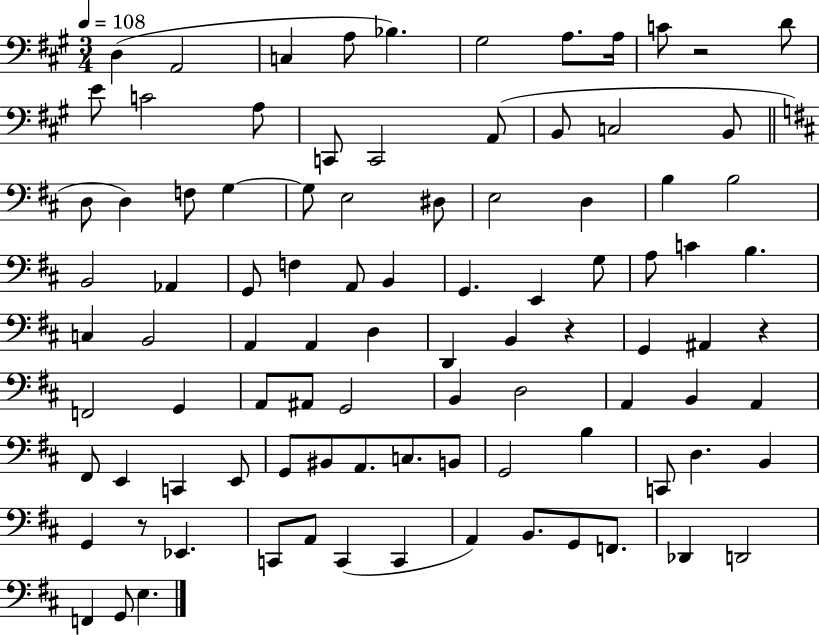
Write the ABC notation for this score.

X:1
T:
M:3/4
L:1/8
Q:1/4=108
K:A clef=bass
(D,2 A,,4 | =C,2 A, _B,3) | G,4 A,3/2 A,/2 | =C z4 D |
E =C4 A, | =C,, =C,,4 (A,, | B,, =C,4 B,, ||
K:D clef=bass
D, D,2) =F, G,2- | G, E,4 ^D, | E,4 D,2 | B,2 B,4 |
B,,4 _A,,2 | G,, =F,2 A,, B,,2 | G,,3 E,,2 G, | A, =C2 B,3 |
=C,2 B,,4 | A,,2 A,,2 D,2 | D,,2 B,,2 z2 | G,,2 ^A,,2 z2 |
=F,,4 G,,2 | A,, ^A,, G,,4 | B,,2 D,4 | A,,2 B,,2 A,,2 |
F,, E,,2 =C,,2 E,, | G,, ^B,, A,,3/2 =C,3/2 =B,, | G,,4 B,2 | =C,, D,3 B,,2 |
G,,2 z _E,,3 | =C,, A,, (=C,,2 =C,,2 | A,,2) B,,3/2 G,, =F,,3/2 | _D,,2 =D,,4 |
=F,,2 G,, E,3 |]